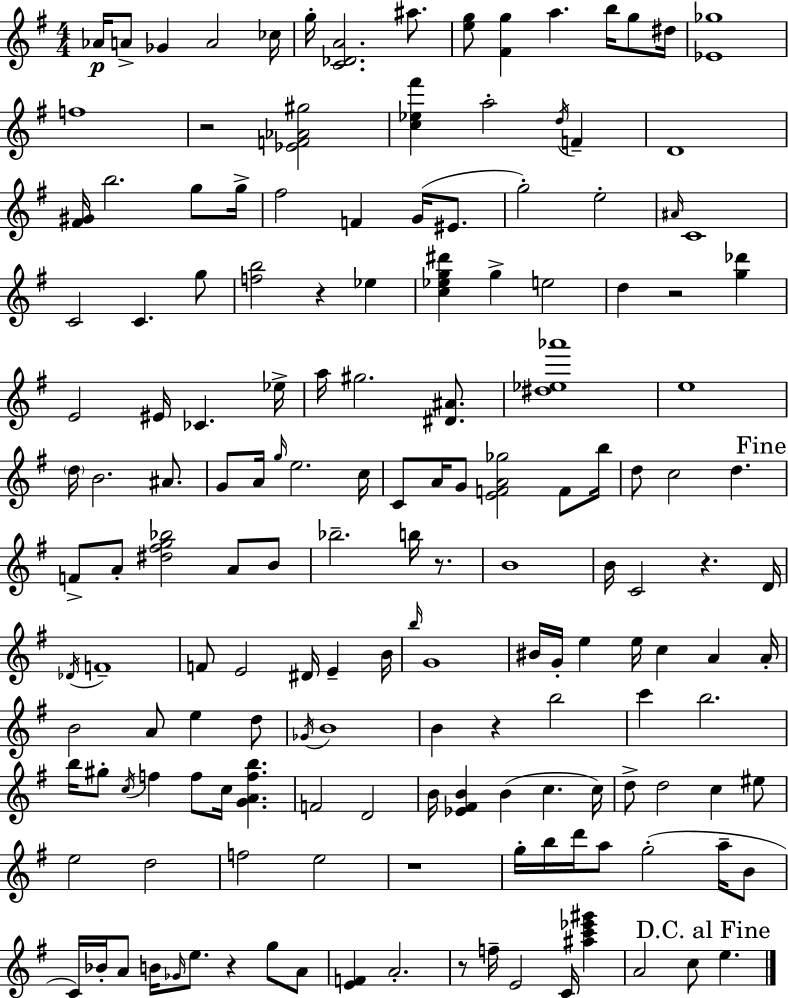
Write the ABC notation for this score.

X:1
T:
M:4/4
L:1/8
K:Em
!p!_A/2 !accent!=A _G2 =A4 _c/2 | .g/2 [C_DA]6 ^a3/2 | [eg] [Fg]2 a3 b/2 g ^d/2 | [_E_g]8 |
=f8 | z4 [_E=F_A^g]4 | [c_ef']2 .a4 {/d/2} !tenuto!=F2 | D8 |
[F^G]/2 b6 =g !accent!=g/2 | f4 =F2 (G/2 ^E3/2 | .g4) .e4 | {^A/2} C8 |
C4 C3 g | [=fb]4 z2 _e2 | [c_eg^d']2 !accent!g2 =e4 | d2 z4 [g_d']2 |
E4 ^E/2 _C3 !accent!_e/2 | a/2 ^g6 [^D^A]3/2 | [^d_e_a']8 | e8 |
d/2 B6 ^A3/2 | G A/2 {g/2} e6 c/2 | C A/2 G [E=FA_g]4 =F b/2 | d c4 d3 "^Fine"|
!accent!=F .A [^d^fg_b]4 A =B | !tenuto!_b6 =b/2 z3/2 | B8 | B/2 C4 z3 D/2 |
{/_D/2} !tenuto!=F8 | =F E4 ^D/2 !tenuto!E2 B/2 | {b/2} G8 | ^B/2 .G/2 e2 e/2 c2 A2 .A/2 |
B4 A e2 d | {/_G/2} B8 | B2 z2 b4 | c'2 b6 |
b/2 .^g {/c/2} =f2 =f c/2 [=GA=fb]3 | =F4 D4 | B/2 [_EFB]2 (B2 c3 c/2) | !accent!d d4 c2 ^e |
e4 d4 | =f4 e4 | z8 | .g/2 b/2 d'/2 a (.g4 !tenuto!a/2 B |
C/2) ._B/2 A =B/2 {_G/2} e3/2 z2 =g A | [E=F]2 .A6 | z !tenuto!=f/2 E4 C/2 [^ac'_e'^g']2 | A4 c e3 "^D.C. al Fine"|]